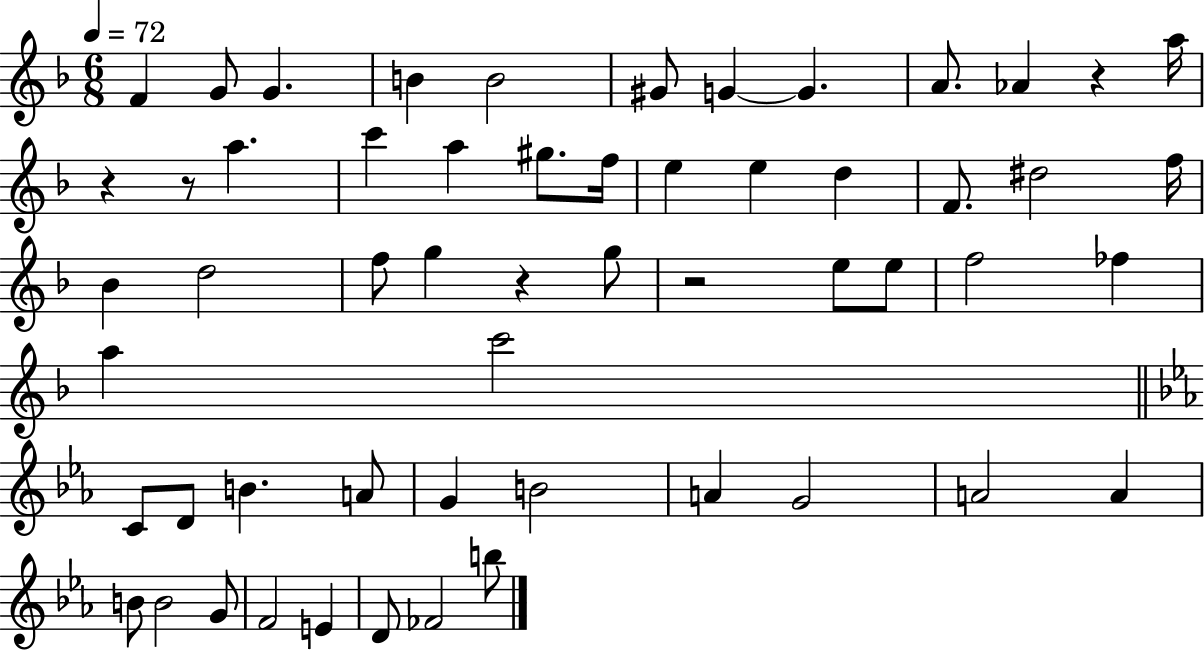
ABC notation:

X:1
T:
M:6/8
L:1/8
Q:1/4=72
K:F
F2 G G3 | =B2 =B4 | ^G =G2- =G3 | A3/2 _A2 z2 =a/2 |
z2 z a3 | c'2 a2 ^g3/2 f/2 | e2 e2 d2 | F3/2 ^d4 f/2 |
B2 d4 | f g2 z2 g | z4 e e | f4 _f2 |
a2 c'4 ||
K:Cm
C D =B3 =A | G2 =B4 | =A2 G4 | =A4 =A2 |
=B =B4 G | F4 =E2 | D _F4 =b |]